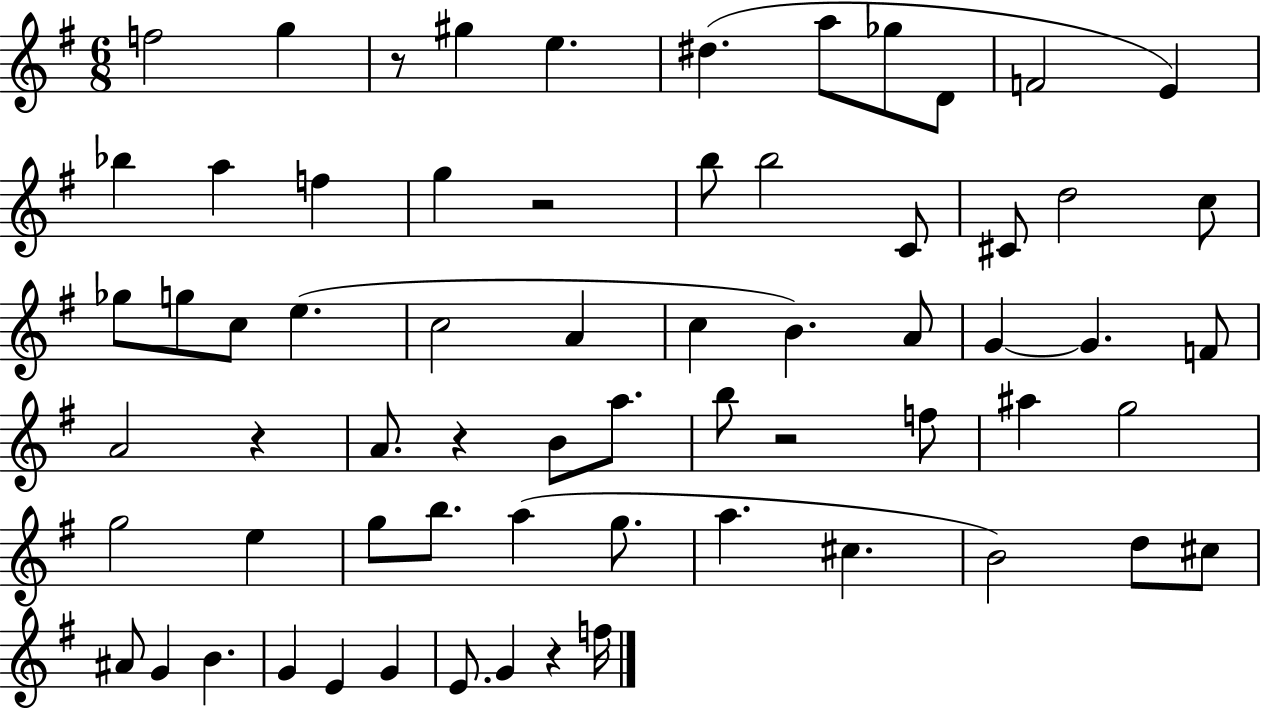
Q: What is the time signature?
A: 6/8